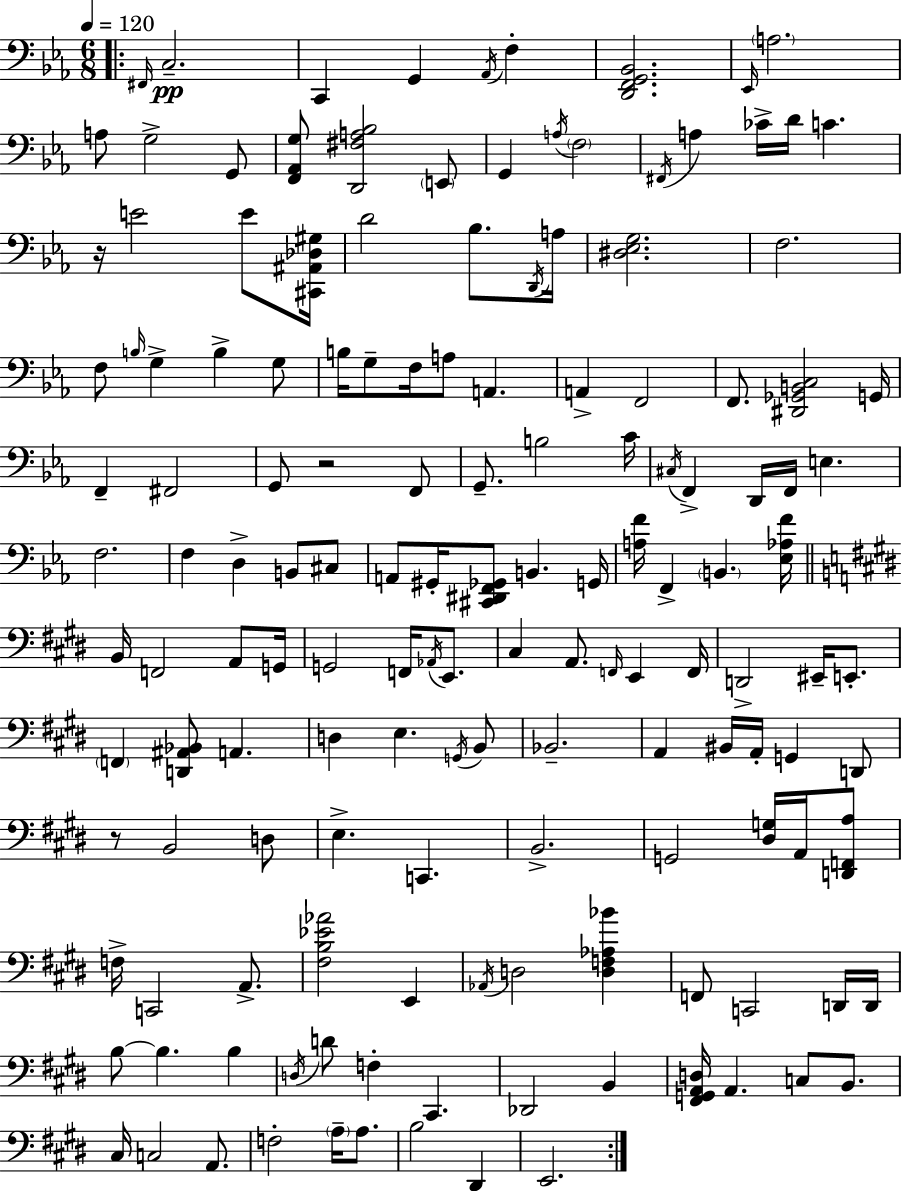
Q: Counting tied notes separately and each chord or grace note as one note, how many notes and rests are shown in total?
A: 148